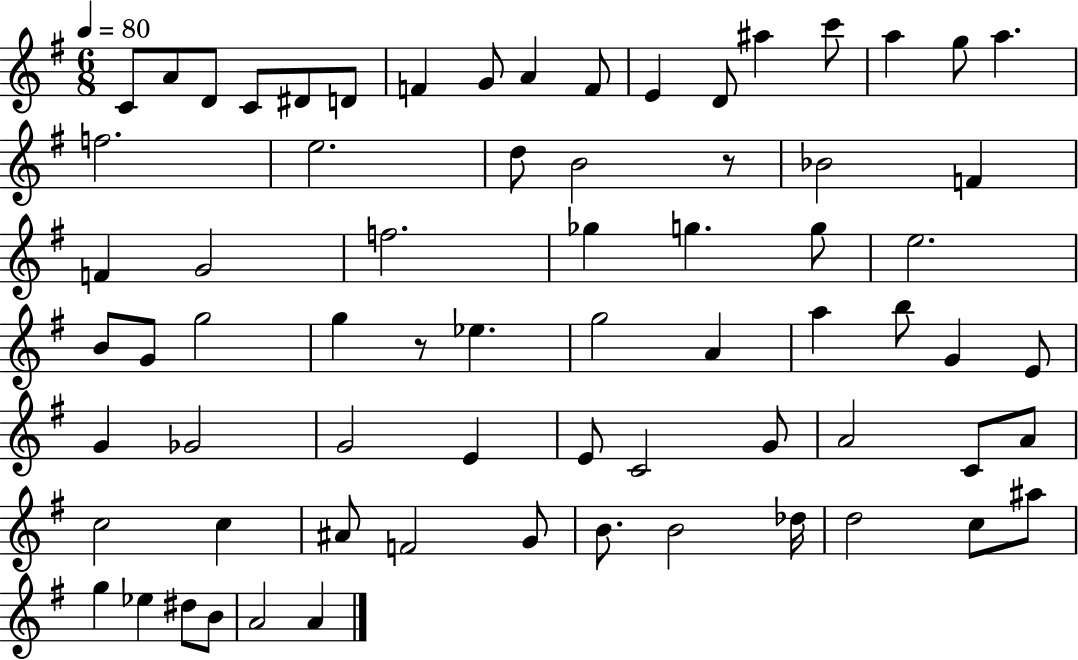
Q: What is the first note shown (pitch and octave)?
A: C4